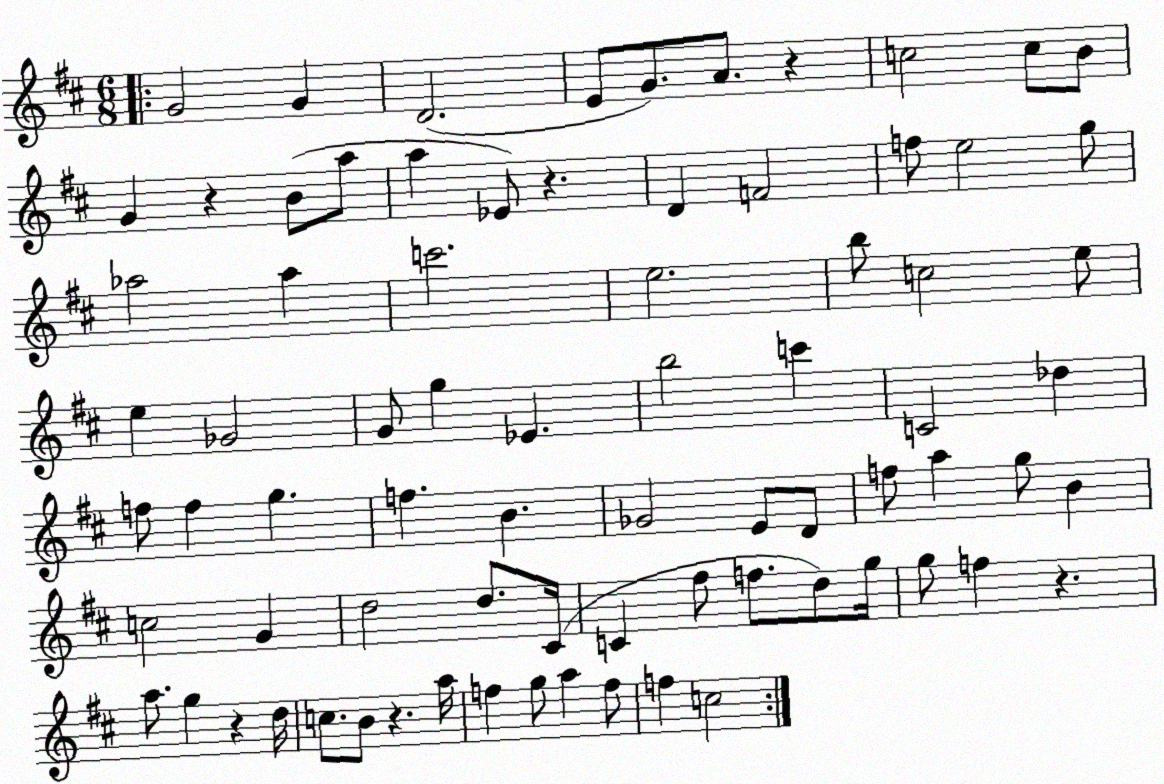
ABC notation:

X:1
T:
M:6/8
L:1/8
K:D
|: G4 G2 | (D6 | E G3/2) A3/2 z2 | =c4 =c B |
G2 z2 (B a | a2 _E) z3 | D2 =F4 | =f e4 g |
_a4 _a2 | =c'6 | e6 | b =c4 e |
e2 _G4 | G g2 _E3 | b4 =c'2 | =C4 _d2 |
=f =f2 g3 | =f3 B3 | _G4 E D | =f a2 g B2 |
=c4 G2 | d4 d3/2 (C/2 | =C2 f =f3/2 d) g/2 | g =f2 z3 |
a3/2 g2 z2 d/2 | =c3/2 B z3 a/2 | =f2 g a2 =f | =f2 =c4 :|